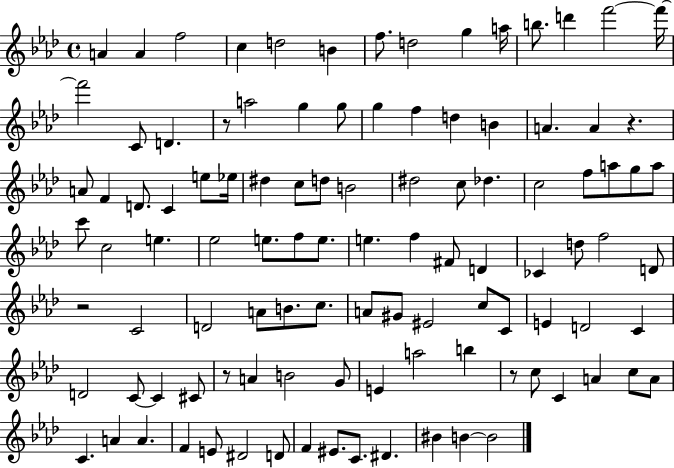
A4/q A4/q F5/h C5/q D5/h B4/q F5/e. D5/h G5/q A5/s B5/e. D6/q F6/h F6/s F6/h C4/e D4/q. R/e A5/h G5/q G5/e G5/q F5/q D5/q B4/q A4/q. A4/q R/q. A4/e F4/q D4/e. C4/q E5/e Eb5/s D#5/q C5/e D5/e B4/h D#5/h C5/e Db5/q. C5/h F5/e A5/e G5/e A5/e C6/e C5/h E5/q. Eb5/h E5/e. F5/e E5/e. E5/q. F5/q F#4/e D4/q Cb4/q D5/e F5/h D4/e R/h C4/h D4/h A4/e B4/e. C5/e. A4/e G#4/e E#4/h C5/e C4/e E4/q D4/h C4/q D4/h C4/e C4/q C#4/e R/e A4/q B4/h G4/e E4/q A5/h B5/q R/e C5/e C4/q A4/q C5/e A4/e C4/q. A4/q A4/q. F4/q E4/e D#4/h D4/e F4/q E#4/e. C4/e. D#4/q. B#4/q B4/q B4/h